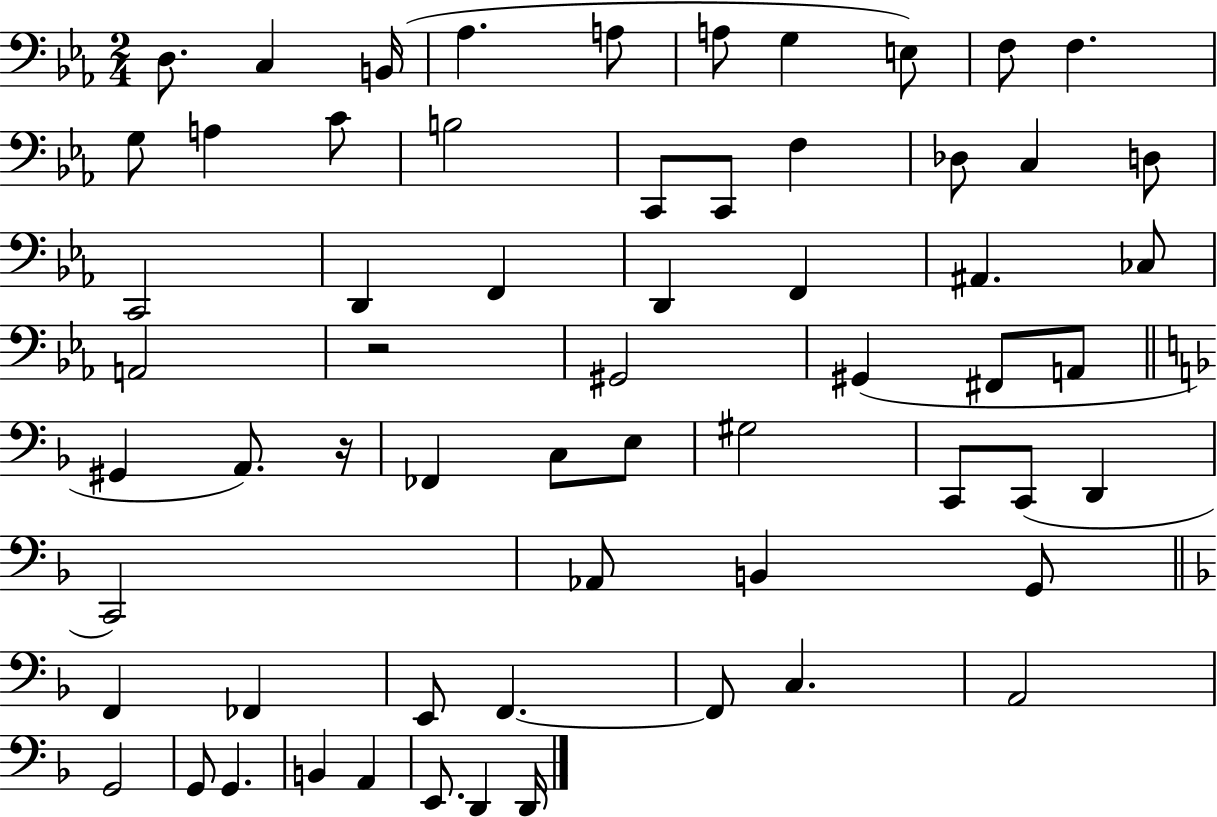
{
  \clef bass
  \numericTimeSignature
  \time 2/4
  \key ees \major
  d8. c4 b,16( | aes4. a8 | a8 g4 e8) | f8 f4. | \break g8 a4 c'8 | b2 | c,8 c,8 f4 | des8 c4 d8 | \break c,2 | d,4 f,4 | d,4 f,4 | ais,4. ces8 | \break a,2 | r2 | gis,2 | gis,4( fis,8 a,8 | \break \bar "||" \break \key d \minor gis,4 a,8.) r16 | fes,4 c8 e8 | gis2 | c,8 c,8( d,4 | \break c,2) | aes,8 b,4 g,8 | \bar "||" \break \key d \minor f,4 fes,4 | e,8 f,4.~ | f,8 c4. | a,2 | \break g,2 | g,8 g,4. | b,4 a,4 | e,8. d,4 d,16 | \break \bar "|."
}